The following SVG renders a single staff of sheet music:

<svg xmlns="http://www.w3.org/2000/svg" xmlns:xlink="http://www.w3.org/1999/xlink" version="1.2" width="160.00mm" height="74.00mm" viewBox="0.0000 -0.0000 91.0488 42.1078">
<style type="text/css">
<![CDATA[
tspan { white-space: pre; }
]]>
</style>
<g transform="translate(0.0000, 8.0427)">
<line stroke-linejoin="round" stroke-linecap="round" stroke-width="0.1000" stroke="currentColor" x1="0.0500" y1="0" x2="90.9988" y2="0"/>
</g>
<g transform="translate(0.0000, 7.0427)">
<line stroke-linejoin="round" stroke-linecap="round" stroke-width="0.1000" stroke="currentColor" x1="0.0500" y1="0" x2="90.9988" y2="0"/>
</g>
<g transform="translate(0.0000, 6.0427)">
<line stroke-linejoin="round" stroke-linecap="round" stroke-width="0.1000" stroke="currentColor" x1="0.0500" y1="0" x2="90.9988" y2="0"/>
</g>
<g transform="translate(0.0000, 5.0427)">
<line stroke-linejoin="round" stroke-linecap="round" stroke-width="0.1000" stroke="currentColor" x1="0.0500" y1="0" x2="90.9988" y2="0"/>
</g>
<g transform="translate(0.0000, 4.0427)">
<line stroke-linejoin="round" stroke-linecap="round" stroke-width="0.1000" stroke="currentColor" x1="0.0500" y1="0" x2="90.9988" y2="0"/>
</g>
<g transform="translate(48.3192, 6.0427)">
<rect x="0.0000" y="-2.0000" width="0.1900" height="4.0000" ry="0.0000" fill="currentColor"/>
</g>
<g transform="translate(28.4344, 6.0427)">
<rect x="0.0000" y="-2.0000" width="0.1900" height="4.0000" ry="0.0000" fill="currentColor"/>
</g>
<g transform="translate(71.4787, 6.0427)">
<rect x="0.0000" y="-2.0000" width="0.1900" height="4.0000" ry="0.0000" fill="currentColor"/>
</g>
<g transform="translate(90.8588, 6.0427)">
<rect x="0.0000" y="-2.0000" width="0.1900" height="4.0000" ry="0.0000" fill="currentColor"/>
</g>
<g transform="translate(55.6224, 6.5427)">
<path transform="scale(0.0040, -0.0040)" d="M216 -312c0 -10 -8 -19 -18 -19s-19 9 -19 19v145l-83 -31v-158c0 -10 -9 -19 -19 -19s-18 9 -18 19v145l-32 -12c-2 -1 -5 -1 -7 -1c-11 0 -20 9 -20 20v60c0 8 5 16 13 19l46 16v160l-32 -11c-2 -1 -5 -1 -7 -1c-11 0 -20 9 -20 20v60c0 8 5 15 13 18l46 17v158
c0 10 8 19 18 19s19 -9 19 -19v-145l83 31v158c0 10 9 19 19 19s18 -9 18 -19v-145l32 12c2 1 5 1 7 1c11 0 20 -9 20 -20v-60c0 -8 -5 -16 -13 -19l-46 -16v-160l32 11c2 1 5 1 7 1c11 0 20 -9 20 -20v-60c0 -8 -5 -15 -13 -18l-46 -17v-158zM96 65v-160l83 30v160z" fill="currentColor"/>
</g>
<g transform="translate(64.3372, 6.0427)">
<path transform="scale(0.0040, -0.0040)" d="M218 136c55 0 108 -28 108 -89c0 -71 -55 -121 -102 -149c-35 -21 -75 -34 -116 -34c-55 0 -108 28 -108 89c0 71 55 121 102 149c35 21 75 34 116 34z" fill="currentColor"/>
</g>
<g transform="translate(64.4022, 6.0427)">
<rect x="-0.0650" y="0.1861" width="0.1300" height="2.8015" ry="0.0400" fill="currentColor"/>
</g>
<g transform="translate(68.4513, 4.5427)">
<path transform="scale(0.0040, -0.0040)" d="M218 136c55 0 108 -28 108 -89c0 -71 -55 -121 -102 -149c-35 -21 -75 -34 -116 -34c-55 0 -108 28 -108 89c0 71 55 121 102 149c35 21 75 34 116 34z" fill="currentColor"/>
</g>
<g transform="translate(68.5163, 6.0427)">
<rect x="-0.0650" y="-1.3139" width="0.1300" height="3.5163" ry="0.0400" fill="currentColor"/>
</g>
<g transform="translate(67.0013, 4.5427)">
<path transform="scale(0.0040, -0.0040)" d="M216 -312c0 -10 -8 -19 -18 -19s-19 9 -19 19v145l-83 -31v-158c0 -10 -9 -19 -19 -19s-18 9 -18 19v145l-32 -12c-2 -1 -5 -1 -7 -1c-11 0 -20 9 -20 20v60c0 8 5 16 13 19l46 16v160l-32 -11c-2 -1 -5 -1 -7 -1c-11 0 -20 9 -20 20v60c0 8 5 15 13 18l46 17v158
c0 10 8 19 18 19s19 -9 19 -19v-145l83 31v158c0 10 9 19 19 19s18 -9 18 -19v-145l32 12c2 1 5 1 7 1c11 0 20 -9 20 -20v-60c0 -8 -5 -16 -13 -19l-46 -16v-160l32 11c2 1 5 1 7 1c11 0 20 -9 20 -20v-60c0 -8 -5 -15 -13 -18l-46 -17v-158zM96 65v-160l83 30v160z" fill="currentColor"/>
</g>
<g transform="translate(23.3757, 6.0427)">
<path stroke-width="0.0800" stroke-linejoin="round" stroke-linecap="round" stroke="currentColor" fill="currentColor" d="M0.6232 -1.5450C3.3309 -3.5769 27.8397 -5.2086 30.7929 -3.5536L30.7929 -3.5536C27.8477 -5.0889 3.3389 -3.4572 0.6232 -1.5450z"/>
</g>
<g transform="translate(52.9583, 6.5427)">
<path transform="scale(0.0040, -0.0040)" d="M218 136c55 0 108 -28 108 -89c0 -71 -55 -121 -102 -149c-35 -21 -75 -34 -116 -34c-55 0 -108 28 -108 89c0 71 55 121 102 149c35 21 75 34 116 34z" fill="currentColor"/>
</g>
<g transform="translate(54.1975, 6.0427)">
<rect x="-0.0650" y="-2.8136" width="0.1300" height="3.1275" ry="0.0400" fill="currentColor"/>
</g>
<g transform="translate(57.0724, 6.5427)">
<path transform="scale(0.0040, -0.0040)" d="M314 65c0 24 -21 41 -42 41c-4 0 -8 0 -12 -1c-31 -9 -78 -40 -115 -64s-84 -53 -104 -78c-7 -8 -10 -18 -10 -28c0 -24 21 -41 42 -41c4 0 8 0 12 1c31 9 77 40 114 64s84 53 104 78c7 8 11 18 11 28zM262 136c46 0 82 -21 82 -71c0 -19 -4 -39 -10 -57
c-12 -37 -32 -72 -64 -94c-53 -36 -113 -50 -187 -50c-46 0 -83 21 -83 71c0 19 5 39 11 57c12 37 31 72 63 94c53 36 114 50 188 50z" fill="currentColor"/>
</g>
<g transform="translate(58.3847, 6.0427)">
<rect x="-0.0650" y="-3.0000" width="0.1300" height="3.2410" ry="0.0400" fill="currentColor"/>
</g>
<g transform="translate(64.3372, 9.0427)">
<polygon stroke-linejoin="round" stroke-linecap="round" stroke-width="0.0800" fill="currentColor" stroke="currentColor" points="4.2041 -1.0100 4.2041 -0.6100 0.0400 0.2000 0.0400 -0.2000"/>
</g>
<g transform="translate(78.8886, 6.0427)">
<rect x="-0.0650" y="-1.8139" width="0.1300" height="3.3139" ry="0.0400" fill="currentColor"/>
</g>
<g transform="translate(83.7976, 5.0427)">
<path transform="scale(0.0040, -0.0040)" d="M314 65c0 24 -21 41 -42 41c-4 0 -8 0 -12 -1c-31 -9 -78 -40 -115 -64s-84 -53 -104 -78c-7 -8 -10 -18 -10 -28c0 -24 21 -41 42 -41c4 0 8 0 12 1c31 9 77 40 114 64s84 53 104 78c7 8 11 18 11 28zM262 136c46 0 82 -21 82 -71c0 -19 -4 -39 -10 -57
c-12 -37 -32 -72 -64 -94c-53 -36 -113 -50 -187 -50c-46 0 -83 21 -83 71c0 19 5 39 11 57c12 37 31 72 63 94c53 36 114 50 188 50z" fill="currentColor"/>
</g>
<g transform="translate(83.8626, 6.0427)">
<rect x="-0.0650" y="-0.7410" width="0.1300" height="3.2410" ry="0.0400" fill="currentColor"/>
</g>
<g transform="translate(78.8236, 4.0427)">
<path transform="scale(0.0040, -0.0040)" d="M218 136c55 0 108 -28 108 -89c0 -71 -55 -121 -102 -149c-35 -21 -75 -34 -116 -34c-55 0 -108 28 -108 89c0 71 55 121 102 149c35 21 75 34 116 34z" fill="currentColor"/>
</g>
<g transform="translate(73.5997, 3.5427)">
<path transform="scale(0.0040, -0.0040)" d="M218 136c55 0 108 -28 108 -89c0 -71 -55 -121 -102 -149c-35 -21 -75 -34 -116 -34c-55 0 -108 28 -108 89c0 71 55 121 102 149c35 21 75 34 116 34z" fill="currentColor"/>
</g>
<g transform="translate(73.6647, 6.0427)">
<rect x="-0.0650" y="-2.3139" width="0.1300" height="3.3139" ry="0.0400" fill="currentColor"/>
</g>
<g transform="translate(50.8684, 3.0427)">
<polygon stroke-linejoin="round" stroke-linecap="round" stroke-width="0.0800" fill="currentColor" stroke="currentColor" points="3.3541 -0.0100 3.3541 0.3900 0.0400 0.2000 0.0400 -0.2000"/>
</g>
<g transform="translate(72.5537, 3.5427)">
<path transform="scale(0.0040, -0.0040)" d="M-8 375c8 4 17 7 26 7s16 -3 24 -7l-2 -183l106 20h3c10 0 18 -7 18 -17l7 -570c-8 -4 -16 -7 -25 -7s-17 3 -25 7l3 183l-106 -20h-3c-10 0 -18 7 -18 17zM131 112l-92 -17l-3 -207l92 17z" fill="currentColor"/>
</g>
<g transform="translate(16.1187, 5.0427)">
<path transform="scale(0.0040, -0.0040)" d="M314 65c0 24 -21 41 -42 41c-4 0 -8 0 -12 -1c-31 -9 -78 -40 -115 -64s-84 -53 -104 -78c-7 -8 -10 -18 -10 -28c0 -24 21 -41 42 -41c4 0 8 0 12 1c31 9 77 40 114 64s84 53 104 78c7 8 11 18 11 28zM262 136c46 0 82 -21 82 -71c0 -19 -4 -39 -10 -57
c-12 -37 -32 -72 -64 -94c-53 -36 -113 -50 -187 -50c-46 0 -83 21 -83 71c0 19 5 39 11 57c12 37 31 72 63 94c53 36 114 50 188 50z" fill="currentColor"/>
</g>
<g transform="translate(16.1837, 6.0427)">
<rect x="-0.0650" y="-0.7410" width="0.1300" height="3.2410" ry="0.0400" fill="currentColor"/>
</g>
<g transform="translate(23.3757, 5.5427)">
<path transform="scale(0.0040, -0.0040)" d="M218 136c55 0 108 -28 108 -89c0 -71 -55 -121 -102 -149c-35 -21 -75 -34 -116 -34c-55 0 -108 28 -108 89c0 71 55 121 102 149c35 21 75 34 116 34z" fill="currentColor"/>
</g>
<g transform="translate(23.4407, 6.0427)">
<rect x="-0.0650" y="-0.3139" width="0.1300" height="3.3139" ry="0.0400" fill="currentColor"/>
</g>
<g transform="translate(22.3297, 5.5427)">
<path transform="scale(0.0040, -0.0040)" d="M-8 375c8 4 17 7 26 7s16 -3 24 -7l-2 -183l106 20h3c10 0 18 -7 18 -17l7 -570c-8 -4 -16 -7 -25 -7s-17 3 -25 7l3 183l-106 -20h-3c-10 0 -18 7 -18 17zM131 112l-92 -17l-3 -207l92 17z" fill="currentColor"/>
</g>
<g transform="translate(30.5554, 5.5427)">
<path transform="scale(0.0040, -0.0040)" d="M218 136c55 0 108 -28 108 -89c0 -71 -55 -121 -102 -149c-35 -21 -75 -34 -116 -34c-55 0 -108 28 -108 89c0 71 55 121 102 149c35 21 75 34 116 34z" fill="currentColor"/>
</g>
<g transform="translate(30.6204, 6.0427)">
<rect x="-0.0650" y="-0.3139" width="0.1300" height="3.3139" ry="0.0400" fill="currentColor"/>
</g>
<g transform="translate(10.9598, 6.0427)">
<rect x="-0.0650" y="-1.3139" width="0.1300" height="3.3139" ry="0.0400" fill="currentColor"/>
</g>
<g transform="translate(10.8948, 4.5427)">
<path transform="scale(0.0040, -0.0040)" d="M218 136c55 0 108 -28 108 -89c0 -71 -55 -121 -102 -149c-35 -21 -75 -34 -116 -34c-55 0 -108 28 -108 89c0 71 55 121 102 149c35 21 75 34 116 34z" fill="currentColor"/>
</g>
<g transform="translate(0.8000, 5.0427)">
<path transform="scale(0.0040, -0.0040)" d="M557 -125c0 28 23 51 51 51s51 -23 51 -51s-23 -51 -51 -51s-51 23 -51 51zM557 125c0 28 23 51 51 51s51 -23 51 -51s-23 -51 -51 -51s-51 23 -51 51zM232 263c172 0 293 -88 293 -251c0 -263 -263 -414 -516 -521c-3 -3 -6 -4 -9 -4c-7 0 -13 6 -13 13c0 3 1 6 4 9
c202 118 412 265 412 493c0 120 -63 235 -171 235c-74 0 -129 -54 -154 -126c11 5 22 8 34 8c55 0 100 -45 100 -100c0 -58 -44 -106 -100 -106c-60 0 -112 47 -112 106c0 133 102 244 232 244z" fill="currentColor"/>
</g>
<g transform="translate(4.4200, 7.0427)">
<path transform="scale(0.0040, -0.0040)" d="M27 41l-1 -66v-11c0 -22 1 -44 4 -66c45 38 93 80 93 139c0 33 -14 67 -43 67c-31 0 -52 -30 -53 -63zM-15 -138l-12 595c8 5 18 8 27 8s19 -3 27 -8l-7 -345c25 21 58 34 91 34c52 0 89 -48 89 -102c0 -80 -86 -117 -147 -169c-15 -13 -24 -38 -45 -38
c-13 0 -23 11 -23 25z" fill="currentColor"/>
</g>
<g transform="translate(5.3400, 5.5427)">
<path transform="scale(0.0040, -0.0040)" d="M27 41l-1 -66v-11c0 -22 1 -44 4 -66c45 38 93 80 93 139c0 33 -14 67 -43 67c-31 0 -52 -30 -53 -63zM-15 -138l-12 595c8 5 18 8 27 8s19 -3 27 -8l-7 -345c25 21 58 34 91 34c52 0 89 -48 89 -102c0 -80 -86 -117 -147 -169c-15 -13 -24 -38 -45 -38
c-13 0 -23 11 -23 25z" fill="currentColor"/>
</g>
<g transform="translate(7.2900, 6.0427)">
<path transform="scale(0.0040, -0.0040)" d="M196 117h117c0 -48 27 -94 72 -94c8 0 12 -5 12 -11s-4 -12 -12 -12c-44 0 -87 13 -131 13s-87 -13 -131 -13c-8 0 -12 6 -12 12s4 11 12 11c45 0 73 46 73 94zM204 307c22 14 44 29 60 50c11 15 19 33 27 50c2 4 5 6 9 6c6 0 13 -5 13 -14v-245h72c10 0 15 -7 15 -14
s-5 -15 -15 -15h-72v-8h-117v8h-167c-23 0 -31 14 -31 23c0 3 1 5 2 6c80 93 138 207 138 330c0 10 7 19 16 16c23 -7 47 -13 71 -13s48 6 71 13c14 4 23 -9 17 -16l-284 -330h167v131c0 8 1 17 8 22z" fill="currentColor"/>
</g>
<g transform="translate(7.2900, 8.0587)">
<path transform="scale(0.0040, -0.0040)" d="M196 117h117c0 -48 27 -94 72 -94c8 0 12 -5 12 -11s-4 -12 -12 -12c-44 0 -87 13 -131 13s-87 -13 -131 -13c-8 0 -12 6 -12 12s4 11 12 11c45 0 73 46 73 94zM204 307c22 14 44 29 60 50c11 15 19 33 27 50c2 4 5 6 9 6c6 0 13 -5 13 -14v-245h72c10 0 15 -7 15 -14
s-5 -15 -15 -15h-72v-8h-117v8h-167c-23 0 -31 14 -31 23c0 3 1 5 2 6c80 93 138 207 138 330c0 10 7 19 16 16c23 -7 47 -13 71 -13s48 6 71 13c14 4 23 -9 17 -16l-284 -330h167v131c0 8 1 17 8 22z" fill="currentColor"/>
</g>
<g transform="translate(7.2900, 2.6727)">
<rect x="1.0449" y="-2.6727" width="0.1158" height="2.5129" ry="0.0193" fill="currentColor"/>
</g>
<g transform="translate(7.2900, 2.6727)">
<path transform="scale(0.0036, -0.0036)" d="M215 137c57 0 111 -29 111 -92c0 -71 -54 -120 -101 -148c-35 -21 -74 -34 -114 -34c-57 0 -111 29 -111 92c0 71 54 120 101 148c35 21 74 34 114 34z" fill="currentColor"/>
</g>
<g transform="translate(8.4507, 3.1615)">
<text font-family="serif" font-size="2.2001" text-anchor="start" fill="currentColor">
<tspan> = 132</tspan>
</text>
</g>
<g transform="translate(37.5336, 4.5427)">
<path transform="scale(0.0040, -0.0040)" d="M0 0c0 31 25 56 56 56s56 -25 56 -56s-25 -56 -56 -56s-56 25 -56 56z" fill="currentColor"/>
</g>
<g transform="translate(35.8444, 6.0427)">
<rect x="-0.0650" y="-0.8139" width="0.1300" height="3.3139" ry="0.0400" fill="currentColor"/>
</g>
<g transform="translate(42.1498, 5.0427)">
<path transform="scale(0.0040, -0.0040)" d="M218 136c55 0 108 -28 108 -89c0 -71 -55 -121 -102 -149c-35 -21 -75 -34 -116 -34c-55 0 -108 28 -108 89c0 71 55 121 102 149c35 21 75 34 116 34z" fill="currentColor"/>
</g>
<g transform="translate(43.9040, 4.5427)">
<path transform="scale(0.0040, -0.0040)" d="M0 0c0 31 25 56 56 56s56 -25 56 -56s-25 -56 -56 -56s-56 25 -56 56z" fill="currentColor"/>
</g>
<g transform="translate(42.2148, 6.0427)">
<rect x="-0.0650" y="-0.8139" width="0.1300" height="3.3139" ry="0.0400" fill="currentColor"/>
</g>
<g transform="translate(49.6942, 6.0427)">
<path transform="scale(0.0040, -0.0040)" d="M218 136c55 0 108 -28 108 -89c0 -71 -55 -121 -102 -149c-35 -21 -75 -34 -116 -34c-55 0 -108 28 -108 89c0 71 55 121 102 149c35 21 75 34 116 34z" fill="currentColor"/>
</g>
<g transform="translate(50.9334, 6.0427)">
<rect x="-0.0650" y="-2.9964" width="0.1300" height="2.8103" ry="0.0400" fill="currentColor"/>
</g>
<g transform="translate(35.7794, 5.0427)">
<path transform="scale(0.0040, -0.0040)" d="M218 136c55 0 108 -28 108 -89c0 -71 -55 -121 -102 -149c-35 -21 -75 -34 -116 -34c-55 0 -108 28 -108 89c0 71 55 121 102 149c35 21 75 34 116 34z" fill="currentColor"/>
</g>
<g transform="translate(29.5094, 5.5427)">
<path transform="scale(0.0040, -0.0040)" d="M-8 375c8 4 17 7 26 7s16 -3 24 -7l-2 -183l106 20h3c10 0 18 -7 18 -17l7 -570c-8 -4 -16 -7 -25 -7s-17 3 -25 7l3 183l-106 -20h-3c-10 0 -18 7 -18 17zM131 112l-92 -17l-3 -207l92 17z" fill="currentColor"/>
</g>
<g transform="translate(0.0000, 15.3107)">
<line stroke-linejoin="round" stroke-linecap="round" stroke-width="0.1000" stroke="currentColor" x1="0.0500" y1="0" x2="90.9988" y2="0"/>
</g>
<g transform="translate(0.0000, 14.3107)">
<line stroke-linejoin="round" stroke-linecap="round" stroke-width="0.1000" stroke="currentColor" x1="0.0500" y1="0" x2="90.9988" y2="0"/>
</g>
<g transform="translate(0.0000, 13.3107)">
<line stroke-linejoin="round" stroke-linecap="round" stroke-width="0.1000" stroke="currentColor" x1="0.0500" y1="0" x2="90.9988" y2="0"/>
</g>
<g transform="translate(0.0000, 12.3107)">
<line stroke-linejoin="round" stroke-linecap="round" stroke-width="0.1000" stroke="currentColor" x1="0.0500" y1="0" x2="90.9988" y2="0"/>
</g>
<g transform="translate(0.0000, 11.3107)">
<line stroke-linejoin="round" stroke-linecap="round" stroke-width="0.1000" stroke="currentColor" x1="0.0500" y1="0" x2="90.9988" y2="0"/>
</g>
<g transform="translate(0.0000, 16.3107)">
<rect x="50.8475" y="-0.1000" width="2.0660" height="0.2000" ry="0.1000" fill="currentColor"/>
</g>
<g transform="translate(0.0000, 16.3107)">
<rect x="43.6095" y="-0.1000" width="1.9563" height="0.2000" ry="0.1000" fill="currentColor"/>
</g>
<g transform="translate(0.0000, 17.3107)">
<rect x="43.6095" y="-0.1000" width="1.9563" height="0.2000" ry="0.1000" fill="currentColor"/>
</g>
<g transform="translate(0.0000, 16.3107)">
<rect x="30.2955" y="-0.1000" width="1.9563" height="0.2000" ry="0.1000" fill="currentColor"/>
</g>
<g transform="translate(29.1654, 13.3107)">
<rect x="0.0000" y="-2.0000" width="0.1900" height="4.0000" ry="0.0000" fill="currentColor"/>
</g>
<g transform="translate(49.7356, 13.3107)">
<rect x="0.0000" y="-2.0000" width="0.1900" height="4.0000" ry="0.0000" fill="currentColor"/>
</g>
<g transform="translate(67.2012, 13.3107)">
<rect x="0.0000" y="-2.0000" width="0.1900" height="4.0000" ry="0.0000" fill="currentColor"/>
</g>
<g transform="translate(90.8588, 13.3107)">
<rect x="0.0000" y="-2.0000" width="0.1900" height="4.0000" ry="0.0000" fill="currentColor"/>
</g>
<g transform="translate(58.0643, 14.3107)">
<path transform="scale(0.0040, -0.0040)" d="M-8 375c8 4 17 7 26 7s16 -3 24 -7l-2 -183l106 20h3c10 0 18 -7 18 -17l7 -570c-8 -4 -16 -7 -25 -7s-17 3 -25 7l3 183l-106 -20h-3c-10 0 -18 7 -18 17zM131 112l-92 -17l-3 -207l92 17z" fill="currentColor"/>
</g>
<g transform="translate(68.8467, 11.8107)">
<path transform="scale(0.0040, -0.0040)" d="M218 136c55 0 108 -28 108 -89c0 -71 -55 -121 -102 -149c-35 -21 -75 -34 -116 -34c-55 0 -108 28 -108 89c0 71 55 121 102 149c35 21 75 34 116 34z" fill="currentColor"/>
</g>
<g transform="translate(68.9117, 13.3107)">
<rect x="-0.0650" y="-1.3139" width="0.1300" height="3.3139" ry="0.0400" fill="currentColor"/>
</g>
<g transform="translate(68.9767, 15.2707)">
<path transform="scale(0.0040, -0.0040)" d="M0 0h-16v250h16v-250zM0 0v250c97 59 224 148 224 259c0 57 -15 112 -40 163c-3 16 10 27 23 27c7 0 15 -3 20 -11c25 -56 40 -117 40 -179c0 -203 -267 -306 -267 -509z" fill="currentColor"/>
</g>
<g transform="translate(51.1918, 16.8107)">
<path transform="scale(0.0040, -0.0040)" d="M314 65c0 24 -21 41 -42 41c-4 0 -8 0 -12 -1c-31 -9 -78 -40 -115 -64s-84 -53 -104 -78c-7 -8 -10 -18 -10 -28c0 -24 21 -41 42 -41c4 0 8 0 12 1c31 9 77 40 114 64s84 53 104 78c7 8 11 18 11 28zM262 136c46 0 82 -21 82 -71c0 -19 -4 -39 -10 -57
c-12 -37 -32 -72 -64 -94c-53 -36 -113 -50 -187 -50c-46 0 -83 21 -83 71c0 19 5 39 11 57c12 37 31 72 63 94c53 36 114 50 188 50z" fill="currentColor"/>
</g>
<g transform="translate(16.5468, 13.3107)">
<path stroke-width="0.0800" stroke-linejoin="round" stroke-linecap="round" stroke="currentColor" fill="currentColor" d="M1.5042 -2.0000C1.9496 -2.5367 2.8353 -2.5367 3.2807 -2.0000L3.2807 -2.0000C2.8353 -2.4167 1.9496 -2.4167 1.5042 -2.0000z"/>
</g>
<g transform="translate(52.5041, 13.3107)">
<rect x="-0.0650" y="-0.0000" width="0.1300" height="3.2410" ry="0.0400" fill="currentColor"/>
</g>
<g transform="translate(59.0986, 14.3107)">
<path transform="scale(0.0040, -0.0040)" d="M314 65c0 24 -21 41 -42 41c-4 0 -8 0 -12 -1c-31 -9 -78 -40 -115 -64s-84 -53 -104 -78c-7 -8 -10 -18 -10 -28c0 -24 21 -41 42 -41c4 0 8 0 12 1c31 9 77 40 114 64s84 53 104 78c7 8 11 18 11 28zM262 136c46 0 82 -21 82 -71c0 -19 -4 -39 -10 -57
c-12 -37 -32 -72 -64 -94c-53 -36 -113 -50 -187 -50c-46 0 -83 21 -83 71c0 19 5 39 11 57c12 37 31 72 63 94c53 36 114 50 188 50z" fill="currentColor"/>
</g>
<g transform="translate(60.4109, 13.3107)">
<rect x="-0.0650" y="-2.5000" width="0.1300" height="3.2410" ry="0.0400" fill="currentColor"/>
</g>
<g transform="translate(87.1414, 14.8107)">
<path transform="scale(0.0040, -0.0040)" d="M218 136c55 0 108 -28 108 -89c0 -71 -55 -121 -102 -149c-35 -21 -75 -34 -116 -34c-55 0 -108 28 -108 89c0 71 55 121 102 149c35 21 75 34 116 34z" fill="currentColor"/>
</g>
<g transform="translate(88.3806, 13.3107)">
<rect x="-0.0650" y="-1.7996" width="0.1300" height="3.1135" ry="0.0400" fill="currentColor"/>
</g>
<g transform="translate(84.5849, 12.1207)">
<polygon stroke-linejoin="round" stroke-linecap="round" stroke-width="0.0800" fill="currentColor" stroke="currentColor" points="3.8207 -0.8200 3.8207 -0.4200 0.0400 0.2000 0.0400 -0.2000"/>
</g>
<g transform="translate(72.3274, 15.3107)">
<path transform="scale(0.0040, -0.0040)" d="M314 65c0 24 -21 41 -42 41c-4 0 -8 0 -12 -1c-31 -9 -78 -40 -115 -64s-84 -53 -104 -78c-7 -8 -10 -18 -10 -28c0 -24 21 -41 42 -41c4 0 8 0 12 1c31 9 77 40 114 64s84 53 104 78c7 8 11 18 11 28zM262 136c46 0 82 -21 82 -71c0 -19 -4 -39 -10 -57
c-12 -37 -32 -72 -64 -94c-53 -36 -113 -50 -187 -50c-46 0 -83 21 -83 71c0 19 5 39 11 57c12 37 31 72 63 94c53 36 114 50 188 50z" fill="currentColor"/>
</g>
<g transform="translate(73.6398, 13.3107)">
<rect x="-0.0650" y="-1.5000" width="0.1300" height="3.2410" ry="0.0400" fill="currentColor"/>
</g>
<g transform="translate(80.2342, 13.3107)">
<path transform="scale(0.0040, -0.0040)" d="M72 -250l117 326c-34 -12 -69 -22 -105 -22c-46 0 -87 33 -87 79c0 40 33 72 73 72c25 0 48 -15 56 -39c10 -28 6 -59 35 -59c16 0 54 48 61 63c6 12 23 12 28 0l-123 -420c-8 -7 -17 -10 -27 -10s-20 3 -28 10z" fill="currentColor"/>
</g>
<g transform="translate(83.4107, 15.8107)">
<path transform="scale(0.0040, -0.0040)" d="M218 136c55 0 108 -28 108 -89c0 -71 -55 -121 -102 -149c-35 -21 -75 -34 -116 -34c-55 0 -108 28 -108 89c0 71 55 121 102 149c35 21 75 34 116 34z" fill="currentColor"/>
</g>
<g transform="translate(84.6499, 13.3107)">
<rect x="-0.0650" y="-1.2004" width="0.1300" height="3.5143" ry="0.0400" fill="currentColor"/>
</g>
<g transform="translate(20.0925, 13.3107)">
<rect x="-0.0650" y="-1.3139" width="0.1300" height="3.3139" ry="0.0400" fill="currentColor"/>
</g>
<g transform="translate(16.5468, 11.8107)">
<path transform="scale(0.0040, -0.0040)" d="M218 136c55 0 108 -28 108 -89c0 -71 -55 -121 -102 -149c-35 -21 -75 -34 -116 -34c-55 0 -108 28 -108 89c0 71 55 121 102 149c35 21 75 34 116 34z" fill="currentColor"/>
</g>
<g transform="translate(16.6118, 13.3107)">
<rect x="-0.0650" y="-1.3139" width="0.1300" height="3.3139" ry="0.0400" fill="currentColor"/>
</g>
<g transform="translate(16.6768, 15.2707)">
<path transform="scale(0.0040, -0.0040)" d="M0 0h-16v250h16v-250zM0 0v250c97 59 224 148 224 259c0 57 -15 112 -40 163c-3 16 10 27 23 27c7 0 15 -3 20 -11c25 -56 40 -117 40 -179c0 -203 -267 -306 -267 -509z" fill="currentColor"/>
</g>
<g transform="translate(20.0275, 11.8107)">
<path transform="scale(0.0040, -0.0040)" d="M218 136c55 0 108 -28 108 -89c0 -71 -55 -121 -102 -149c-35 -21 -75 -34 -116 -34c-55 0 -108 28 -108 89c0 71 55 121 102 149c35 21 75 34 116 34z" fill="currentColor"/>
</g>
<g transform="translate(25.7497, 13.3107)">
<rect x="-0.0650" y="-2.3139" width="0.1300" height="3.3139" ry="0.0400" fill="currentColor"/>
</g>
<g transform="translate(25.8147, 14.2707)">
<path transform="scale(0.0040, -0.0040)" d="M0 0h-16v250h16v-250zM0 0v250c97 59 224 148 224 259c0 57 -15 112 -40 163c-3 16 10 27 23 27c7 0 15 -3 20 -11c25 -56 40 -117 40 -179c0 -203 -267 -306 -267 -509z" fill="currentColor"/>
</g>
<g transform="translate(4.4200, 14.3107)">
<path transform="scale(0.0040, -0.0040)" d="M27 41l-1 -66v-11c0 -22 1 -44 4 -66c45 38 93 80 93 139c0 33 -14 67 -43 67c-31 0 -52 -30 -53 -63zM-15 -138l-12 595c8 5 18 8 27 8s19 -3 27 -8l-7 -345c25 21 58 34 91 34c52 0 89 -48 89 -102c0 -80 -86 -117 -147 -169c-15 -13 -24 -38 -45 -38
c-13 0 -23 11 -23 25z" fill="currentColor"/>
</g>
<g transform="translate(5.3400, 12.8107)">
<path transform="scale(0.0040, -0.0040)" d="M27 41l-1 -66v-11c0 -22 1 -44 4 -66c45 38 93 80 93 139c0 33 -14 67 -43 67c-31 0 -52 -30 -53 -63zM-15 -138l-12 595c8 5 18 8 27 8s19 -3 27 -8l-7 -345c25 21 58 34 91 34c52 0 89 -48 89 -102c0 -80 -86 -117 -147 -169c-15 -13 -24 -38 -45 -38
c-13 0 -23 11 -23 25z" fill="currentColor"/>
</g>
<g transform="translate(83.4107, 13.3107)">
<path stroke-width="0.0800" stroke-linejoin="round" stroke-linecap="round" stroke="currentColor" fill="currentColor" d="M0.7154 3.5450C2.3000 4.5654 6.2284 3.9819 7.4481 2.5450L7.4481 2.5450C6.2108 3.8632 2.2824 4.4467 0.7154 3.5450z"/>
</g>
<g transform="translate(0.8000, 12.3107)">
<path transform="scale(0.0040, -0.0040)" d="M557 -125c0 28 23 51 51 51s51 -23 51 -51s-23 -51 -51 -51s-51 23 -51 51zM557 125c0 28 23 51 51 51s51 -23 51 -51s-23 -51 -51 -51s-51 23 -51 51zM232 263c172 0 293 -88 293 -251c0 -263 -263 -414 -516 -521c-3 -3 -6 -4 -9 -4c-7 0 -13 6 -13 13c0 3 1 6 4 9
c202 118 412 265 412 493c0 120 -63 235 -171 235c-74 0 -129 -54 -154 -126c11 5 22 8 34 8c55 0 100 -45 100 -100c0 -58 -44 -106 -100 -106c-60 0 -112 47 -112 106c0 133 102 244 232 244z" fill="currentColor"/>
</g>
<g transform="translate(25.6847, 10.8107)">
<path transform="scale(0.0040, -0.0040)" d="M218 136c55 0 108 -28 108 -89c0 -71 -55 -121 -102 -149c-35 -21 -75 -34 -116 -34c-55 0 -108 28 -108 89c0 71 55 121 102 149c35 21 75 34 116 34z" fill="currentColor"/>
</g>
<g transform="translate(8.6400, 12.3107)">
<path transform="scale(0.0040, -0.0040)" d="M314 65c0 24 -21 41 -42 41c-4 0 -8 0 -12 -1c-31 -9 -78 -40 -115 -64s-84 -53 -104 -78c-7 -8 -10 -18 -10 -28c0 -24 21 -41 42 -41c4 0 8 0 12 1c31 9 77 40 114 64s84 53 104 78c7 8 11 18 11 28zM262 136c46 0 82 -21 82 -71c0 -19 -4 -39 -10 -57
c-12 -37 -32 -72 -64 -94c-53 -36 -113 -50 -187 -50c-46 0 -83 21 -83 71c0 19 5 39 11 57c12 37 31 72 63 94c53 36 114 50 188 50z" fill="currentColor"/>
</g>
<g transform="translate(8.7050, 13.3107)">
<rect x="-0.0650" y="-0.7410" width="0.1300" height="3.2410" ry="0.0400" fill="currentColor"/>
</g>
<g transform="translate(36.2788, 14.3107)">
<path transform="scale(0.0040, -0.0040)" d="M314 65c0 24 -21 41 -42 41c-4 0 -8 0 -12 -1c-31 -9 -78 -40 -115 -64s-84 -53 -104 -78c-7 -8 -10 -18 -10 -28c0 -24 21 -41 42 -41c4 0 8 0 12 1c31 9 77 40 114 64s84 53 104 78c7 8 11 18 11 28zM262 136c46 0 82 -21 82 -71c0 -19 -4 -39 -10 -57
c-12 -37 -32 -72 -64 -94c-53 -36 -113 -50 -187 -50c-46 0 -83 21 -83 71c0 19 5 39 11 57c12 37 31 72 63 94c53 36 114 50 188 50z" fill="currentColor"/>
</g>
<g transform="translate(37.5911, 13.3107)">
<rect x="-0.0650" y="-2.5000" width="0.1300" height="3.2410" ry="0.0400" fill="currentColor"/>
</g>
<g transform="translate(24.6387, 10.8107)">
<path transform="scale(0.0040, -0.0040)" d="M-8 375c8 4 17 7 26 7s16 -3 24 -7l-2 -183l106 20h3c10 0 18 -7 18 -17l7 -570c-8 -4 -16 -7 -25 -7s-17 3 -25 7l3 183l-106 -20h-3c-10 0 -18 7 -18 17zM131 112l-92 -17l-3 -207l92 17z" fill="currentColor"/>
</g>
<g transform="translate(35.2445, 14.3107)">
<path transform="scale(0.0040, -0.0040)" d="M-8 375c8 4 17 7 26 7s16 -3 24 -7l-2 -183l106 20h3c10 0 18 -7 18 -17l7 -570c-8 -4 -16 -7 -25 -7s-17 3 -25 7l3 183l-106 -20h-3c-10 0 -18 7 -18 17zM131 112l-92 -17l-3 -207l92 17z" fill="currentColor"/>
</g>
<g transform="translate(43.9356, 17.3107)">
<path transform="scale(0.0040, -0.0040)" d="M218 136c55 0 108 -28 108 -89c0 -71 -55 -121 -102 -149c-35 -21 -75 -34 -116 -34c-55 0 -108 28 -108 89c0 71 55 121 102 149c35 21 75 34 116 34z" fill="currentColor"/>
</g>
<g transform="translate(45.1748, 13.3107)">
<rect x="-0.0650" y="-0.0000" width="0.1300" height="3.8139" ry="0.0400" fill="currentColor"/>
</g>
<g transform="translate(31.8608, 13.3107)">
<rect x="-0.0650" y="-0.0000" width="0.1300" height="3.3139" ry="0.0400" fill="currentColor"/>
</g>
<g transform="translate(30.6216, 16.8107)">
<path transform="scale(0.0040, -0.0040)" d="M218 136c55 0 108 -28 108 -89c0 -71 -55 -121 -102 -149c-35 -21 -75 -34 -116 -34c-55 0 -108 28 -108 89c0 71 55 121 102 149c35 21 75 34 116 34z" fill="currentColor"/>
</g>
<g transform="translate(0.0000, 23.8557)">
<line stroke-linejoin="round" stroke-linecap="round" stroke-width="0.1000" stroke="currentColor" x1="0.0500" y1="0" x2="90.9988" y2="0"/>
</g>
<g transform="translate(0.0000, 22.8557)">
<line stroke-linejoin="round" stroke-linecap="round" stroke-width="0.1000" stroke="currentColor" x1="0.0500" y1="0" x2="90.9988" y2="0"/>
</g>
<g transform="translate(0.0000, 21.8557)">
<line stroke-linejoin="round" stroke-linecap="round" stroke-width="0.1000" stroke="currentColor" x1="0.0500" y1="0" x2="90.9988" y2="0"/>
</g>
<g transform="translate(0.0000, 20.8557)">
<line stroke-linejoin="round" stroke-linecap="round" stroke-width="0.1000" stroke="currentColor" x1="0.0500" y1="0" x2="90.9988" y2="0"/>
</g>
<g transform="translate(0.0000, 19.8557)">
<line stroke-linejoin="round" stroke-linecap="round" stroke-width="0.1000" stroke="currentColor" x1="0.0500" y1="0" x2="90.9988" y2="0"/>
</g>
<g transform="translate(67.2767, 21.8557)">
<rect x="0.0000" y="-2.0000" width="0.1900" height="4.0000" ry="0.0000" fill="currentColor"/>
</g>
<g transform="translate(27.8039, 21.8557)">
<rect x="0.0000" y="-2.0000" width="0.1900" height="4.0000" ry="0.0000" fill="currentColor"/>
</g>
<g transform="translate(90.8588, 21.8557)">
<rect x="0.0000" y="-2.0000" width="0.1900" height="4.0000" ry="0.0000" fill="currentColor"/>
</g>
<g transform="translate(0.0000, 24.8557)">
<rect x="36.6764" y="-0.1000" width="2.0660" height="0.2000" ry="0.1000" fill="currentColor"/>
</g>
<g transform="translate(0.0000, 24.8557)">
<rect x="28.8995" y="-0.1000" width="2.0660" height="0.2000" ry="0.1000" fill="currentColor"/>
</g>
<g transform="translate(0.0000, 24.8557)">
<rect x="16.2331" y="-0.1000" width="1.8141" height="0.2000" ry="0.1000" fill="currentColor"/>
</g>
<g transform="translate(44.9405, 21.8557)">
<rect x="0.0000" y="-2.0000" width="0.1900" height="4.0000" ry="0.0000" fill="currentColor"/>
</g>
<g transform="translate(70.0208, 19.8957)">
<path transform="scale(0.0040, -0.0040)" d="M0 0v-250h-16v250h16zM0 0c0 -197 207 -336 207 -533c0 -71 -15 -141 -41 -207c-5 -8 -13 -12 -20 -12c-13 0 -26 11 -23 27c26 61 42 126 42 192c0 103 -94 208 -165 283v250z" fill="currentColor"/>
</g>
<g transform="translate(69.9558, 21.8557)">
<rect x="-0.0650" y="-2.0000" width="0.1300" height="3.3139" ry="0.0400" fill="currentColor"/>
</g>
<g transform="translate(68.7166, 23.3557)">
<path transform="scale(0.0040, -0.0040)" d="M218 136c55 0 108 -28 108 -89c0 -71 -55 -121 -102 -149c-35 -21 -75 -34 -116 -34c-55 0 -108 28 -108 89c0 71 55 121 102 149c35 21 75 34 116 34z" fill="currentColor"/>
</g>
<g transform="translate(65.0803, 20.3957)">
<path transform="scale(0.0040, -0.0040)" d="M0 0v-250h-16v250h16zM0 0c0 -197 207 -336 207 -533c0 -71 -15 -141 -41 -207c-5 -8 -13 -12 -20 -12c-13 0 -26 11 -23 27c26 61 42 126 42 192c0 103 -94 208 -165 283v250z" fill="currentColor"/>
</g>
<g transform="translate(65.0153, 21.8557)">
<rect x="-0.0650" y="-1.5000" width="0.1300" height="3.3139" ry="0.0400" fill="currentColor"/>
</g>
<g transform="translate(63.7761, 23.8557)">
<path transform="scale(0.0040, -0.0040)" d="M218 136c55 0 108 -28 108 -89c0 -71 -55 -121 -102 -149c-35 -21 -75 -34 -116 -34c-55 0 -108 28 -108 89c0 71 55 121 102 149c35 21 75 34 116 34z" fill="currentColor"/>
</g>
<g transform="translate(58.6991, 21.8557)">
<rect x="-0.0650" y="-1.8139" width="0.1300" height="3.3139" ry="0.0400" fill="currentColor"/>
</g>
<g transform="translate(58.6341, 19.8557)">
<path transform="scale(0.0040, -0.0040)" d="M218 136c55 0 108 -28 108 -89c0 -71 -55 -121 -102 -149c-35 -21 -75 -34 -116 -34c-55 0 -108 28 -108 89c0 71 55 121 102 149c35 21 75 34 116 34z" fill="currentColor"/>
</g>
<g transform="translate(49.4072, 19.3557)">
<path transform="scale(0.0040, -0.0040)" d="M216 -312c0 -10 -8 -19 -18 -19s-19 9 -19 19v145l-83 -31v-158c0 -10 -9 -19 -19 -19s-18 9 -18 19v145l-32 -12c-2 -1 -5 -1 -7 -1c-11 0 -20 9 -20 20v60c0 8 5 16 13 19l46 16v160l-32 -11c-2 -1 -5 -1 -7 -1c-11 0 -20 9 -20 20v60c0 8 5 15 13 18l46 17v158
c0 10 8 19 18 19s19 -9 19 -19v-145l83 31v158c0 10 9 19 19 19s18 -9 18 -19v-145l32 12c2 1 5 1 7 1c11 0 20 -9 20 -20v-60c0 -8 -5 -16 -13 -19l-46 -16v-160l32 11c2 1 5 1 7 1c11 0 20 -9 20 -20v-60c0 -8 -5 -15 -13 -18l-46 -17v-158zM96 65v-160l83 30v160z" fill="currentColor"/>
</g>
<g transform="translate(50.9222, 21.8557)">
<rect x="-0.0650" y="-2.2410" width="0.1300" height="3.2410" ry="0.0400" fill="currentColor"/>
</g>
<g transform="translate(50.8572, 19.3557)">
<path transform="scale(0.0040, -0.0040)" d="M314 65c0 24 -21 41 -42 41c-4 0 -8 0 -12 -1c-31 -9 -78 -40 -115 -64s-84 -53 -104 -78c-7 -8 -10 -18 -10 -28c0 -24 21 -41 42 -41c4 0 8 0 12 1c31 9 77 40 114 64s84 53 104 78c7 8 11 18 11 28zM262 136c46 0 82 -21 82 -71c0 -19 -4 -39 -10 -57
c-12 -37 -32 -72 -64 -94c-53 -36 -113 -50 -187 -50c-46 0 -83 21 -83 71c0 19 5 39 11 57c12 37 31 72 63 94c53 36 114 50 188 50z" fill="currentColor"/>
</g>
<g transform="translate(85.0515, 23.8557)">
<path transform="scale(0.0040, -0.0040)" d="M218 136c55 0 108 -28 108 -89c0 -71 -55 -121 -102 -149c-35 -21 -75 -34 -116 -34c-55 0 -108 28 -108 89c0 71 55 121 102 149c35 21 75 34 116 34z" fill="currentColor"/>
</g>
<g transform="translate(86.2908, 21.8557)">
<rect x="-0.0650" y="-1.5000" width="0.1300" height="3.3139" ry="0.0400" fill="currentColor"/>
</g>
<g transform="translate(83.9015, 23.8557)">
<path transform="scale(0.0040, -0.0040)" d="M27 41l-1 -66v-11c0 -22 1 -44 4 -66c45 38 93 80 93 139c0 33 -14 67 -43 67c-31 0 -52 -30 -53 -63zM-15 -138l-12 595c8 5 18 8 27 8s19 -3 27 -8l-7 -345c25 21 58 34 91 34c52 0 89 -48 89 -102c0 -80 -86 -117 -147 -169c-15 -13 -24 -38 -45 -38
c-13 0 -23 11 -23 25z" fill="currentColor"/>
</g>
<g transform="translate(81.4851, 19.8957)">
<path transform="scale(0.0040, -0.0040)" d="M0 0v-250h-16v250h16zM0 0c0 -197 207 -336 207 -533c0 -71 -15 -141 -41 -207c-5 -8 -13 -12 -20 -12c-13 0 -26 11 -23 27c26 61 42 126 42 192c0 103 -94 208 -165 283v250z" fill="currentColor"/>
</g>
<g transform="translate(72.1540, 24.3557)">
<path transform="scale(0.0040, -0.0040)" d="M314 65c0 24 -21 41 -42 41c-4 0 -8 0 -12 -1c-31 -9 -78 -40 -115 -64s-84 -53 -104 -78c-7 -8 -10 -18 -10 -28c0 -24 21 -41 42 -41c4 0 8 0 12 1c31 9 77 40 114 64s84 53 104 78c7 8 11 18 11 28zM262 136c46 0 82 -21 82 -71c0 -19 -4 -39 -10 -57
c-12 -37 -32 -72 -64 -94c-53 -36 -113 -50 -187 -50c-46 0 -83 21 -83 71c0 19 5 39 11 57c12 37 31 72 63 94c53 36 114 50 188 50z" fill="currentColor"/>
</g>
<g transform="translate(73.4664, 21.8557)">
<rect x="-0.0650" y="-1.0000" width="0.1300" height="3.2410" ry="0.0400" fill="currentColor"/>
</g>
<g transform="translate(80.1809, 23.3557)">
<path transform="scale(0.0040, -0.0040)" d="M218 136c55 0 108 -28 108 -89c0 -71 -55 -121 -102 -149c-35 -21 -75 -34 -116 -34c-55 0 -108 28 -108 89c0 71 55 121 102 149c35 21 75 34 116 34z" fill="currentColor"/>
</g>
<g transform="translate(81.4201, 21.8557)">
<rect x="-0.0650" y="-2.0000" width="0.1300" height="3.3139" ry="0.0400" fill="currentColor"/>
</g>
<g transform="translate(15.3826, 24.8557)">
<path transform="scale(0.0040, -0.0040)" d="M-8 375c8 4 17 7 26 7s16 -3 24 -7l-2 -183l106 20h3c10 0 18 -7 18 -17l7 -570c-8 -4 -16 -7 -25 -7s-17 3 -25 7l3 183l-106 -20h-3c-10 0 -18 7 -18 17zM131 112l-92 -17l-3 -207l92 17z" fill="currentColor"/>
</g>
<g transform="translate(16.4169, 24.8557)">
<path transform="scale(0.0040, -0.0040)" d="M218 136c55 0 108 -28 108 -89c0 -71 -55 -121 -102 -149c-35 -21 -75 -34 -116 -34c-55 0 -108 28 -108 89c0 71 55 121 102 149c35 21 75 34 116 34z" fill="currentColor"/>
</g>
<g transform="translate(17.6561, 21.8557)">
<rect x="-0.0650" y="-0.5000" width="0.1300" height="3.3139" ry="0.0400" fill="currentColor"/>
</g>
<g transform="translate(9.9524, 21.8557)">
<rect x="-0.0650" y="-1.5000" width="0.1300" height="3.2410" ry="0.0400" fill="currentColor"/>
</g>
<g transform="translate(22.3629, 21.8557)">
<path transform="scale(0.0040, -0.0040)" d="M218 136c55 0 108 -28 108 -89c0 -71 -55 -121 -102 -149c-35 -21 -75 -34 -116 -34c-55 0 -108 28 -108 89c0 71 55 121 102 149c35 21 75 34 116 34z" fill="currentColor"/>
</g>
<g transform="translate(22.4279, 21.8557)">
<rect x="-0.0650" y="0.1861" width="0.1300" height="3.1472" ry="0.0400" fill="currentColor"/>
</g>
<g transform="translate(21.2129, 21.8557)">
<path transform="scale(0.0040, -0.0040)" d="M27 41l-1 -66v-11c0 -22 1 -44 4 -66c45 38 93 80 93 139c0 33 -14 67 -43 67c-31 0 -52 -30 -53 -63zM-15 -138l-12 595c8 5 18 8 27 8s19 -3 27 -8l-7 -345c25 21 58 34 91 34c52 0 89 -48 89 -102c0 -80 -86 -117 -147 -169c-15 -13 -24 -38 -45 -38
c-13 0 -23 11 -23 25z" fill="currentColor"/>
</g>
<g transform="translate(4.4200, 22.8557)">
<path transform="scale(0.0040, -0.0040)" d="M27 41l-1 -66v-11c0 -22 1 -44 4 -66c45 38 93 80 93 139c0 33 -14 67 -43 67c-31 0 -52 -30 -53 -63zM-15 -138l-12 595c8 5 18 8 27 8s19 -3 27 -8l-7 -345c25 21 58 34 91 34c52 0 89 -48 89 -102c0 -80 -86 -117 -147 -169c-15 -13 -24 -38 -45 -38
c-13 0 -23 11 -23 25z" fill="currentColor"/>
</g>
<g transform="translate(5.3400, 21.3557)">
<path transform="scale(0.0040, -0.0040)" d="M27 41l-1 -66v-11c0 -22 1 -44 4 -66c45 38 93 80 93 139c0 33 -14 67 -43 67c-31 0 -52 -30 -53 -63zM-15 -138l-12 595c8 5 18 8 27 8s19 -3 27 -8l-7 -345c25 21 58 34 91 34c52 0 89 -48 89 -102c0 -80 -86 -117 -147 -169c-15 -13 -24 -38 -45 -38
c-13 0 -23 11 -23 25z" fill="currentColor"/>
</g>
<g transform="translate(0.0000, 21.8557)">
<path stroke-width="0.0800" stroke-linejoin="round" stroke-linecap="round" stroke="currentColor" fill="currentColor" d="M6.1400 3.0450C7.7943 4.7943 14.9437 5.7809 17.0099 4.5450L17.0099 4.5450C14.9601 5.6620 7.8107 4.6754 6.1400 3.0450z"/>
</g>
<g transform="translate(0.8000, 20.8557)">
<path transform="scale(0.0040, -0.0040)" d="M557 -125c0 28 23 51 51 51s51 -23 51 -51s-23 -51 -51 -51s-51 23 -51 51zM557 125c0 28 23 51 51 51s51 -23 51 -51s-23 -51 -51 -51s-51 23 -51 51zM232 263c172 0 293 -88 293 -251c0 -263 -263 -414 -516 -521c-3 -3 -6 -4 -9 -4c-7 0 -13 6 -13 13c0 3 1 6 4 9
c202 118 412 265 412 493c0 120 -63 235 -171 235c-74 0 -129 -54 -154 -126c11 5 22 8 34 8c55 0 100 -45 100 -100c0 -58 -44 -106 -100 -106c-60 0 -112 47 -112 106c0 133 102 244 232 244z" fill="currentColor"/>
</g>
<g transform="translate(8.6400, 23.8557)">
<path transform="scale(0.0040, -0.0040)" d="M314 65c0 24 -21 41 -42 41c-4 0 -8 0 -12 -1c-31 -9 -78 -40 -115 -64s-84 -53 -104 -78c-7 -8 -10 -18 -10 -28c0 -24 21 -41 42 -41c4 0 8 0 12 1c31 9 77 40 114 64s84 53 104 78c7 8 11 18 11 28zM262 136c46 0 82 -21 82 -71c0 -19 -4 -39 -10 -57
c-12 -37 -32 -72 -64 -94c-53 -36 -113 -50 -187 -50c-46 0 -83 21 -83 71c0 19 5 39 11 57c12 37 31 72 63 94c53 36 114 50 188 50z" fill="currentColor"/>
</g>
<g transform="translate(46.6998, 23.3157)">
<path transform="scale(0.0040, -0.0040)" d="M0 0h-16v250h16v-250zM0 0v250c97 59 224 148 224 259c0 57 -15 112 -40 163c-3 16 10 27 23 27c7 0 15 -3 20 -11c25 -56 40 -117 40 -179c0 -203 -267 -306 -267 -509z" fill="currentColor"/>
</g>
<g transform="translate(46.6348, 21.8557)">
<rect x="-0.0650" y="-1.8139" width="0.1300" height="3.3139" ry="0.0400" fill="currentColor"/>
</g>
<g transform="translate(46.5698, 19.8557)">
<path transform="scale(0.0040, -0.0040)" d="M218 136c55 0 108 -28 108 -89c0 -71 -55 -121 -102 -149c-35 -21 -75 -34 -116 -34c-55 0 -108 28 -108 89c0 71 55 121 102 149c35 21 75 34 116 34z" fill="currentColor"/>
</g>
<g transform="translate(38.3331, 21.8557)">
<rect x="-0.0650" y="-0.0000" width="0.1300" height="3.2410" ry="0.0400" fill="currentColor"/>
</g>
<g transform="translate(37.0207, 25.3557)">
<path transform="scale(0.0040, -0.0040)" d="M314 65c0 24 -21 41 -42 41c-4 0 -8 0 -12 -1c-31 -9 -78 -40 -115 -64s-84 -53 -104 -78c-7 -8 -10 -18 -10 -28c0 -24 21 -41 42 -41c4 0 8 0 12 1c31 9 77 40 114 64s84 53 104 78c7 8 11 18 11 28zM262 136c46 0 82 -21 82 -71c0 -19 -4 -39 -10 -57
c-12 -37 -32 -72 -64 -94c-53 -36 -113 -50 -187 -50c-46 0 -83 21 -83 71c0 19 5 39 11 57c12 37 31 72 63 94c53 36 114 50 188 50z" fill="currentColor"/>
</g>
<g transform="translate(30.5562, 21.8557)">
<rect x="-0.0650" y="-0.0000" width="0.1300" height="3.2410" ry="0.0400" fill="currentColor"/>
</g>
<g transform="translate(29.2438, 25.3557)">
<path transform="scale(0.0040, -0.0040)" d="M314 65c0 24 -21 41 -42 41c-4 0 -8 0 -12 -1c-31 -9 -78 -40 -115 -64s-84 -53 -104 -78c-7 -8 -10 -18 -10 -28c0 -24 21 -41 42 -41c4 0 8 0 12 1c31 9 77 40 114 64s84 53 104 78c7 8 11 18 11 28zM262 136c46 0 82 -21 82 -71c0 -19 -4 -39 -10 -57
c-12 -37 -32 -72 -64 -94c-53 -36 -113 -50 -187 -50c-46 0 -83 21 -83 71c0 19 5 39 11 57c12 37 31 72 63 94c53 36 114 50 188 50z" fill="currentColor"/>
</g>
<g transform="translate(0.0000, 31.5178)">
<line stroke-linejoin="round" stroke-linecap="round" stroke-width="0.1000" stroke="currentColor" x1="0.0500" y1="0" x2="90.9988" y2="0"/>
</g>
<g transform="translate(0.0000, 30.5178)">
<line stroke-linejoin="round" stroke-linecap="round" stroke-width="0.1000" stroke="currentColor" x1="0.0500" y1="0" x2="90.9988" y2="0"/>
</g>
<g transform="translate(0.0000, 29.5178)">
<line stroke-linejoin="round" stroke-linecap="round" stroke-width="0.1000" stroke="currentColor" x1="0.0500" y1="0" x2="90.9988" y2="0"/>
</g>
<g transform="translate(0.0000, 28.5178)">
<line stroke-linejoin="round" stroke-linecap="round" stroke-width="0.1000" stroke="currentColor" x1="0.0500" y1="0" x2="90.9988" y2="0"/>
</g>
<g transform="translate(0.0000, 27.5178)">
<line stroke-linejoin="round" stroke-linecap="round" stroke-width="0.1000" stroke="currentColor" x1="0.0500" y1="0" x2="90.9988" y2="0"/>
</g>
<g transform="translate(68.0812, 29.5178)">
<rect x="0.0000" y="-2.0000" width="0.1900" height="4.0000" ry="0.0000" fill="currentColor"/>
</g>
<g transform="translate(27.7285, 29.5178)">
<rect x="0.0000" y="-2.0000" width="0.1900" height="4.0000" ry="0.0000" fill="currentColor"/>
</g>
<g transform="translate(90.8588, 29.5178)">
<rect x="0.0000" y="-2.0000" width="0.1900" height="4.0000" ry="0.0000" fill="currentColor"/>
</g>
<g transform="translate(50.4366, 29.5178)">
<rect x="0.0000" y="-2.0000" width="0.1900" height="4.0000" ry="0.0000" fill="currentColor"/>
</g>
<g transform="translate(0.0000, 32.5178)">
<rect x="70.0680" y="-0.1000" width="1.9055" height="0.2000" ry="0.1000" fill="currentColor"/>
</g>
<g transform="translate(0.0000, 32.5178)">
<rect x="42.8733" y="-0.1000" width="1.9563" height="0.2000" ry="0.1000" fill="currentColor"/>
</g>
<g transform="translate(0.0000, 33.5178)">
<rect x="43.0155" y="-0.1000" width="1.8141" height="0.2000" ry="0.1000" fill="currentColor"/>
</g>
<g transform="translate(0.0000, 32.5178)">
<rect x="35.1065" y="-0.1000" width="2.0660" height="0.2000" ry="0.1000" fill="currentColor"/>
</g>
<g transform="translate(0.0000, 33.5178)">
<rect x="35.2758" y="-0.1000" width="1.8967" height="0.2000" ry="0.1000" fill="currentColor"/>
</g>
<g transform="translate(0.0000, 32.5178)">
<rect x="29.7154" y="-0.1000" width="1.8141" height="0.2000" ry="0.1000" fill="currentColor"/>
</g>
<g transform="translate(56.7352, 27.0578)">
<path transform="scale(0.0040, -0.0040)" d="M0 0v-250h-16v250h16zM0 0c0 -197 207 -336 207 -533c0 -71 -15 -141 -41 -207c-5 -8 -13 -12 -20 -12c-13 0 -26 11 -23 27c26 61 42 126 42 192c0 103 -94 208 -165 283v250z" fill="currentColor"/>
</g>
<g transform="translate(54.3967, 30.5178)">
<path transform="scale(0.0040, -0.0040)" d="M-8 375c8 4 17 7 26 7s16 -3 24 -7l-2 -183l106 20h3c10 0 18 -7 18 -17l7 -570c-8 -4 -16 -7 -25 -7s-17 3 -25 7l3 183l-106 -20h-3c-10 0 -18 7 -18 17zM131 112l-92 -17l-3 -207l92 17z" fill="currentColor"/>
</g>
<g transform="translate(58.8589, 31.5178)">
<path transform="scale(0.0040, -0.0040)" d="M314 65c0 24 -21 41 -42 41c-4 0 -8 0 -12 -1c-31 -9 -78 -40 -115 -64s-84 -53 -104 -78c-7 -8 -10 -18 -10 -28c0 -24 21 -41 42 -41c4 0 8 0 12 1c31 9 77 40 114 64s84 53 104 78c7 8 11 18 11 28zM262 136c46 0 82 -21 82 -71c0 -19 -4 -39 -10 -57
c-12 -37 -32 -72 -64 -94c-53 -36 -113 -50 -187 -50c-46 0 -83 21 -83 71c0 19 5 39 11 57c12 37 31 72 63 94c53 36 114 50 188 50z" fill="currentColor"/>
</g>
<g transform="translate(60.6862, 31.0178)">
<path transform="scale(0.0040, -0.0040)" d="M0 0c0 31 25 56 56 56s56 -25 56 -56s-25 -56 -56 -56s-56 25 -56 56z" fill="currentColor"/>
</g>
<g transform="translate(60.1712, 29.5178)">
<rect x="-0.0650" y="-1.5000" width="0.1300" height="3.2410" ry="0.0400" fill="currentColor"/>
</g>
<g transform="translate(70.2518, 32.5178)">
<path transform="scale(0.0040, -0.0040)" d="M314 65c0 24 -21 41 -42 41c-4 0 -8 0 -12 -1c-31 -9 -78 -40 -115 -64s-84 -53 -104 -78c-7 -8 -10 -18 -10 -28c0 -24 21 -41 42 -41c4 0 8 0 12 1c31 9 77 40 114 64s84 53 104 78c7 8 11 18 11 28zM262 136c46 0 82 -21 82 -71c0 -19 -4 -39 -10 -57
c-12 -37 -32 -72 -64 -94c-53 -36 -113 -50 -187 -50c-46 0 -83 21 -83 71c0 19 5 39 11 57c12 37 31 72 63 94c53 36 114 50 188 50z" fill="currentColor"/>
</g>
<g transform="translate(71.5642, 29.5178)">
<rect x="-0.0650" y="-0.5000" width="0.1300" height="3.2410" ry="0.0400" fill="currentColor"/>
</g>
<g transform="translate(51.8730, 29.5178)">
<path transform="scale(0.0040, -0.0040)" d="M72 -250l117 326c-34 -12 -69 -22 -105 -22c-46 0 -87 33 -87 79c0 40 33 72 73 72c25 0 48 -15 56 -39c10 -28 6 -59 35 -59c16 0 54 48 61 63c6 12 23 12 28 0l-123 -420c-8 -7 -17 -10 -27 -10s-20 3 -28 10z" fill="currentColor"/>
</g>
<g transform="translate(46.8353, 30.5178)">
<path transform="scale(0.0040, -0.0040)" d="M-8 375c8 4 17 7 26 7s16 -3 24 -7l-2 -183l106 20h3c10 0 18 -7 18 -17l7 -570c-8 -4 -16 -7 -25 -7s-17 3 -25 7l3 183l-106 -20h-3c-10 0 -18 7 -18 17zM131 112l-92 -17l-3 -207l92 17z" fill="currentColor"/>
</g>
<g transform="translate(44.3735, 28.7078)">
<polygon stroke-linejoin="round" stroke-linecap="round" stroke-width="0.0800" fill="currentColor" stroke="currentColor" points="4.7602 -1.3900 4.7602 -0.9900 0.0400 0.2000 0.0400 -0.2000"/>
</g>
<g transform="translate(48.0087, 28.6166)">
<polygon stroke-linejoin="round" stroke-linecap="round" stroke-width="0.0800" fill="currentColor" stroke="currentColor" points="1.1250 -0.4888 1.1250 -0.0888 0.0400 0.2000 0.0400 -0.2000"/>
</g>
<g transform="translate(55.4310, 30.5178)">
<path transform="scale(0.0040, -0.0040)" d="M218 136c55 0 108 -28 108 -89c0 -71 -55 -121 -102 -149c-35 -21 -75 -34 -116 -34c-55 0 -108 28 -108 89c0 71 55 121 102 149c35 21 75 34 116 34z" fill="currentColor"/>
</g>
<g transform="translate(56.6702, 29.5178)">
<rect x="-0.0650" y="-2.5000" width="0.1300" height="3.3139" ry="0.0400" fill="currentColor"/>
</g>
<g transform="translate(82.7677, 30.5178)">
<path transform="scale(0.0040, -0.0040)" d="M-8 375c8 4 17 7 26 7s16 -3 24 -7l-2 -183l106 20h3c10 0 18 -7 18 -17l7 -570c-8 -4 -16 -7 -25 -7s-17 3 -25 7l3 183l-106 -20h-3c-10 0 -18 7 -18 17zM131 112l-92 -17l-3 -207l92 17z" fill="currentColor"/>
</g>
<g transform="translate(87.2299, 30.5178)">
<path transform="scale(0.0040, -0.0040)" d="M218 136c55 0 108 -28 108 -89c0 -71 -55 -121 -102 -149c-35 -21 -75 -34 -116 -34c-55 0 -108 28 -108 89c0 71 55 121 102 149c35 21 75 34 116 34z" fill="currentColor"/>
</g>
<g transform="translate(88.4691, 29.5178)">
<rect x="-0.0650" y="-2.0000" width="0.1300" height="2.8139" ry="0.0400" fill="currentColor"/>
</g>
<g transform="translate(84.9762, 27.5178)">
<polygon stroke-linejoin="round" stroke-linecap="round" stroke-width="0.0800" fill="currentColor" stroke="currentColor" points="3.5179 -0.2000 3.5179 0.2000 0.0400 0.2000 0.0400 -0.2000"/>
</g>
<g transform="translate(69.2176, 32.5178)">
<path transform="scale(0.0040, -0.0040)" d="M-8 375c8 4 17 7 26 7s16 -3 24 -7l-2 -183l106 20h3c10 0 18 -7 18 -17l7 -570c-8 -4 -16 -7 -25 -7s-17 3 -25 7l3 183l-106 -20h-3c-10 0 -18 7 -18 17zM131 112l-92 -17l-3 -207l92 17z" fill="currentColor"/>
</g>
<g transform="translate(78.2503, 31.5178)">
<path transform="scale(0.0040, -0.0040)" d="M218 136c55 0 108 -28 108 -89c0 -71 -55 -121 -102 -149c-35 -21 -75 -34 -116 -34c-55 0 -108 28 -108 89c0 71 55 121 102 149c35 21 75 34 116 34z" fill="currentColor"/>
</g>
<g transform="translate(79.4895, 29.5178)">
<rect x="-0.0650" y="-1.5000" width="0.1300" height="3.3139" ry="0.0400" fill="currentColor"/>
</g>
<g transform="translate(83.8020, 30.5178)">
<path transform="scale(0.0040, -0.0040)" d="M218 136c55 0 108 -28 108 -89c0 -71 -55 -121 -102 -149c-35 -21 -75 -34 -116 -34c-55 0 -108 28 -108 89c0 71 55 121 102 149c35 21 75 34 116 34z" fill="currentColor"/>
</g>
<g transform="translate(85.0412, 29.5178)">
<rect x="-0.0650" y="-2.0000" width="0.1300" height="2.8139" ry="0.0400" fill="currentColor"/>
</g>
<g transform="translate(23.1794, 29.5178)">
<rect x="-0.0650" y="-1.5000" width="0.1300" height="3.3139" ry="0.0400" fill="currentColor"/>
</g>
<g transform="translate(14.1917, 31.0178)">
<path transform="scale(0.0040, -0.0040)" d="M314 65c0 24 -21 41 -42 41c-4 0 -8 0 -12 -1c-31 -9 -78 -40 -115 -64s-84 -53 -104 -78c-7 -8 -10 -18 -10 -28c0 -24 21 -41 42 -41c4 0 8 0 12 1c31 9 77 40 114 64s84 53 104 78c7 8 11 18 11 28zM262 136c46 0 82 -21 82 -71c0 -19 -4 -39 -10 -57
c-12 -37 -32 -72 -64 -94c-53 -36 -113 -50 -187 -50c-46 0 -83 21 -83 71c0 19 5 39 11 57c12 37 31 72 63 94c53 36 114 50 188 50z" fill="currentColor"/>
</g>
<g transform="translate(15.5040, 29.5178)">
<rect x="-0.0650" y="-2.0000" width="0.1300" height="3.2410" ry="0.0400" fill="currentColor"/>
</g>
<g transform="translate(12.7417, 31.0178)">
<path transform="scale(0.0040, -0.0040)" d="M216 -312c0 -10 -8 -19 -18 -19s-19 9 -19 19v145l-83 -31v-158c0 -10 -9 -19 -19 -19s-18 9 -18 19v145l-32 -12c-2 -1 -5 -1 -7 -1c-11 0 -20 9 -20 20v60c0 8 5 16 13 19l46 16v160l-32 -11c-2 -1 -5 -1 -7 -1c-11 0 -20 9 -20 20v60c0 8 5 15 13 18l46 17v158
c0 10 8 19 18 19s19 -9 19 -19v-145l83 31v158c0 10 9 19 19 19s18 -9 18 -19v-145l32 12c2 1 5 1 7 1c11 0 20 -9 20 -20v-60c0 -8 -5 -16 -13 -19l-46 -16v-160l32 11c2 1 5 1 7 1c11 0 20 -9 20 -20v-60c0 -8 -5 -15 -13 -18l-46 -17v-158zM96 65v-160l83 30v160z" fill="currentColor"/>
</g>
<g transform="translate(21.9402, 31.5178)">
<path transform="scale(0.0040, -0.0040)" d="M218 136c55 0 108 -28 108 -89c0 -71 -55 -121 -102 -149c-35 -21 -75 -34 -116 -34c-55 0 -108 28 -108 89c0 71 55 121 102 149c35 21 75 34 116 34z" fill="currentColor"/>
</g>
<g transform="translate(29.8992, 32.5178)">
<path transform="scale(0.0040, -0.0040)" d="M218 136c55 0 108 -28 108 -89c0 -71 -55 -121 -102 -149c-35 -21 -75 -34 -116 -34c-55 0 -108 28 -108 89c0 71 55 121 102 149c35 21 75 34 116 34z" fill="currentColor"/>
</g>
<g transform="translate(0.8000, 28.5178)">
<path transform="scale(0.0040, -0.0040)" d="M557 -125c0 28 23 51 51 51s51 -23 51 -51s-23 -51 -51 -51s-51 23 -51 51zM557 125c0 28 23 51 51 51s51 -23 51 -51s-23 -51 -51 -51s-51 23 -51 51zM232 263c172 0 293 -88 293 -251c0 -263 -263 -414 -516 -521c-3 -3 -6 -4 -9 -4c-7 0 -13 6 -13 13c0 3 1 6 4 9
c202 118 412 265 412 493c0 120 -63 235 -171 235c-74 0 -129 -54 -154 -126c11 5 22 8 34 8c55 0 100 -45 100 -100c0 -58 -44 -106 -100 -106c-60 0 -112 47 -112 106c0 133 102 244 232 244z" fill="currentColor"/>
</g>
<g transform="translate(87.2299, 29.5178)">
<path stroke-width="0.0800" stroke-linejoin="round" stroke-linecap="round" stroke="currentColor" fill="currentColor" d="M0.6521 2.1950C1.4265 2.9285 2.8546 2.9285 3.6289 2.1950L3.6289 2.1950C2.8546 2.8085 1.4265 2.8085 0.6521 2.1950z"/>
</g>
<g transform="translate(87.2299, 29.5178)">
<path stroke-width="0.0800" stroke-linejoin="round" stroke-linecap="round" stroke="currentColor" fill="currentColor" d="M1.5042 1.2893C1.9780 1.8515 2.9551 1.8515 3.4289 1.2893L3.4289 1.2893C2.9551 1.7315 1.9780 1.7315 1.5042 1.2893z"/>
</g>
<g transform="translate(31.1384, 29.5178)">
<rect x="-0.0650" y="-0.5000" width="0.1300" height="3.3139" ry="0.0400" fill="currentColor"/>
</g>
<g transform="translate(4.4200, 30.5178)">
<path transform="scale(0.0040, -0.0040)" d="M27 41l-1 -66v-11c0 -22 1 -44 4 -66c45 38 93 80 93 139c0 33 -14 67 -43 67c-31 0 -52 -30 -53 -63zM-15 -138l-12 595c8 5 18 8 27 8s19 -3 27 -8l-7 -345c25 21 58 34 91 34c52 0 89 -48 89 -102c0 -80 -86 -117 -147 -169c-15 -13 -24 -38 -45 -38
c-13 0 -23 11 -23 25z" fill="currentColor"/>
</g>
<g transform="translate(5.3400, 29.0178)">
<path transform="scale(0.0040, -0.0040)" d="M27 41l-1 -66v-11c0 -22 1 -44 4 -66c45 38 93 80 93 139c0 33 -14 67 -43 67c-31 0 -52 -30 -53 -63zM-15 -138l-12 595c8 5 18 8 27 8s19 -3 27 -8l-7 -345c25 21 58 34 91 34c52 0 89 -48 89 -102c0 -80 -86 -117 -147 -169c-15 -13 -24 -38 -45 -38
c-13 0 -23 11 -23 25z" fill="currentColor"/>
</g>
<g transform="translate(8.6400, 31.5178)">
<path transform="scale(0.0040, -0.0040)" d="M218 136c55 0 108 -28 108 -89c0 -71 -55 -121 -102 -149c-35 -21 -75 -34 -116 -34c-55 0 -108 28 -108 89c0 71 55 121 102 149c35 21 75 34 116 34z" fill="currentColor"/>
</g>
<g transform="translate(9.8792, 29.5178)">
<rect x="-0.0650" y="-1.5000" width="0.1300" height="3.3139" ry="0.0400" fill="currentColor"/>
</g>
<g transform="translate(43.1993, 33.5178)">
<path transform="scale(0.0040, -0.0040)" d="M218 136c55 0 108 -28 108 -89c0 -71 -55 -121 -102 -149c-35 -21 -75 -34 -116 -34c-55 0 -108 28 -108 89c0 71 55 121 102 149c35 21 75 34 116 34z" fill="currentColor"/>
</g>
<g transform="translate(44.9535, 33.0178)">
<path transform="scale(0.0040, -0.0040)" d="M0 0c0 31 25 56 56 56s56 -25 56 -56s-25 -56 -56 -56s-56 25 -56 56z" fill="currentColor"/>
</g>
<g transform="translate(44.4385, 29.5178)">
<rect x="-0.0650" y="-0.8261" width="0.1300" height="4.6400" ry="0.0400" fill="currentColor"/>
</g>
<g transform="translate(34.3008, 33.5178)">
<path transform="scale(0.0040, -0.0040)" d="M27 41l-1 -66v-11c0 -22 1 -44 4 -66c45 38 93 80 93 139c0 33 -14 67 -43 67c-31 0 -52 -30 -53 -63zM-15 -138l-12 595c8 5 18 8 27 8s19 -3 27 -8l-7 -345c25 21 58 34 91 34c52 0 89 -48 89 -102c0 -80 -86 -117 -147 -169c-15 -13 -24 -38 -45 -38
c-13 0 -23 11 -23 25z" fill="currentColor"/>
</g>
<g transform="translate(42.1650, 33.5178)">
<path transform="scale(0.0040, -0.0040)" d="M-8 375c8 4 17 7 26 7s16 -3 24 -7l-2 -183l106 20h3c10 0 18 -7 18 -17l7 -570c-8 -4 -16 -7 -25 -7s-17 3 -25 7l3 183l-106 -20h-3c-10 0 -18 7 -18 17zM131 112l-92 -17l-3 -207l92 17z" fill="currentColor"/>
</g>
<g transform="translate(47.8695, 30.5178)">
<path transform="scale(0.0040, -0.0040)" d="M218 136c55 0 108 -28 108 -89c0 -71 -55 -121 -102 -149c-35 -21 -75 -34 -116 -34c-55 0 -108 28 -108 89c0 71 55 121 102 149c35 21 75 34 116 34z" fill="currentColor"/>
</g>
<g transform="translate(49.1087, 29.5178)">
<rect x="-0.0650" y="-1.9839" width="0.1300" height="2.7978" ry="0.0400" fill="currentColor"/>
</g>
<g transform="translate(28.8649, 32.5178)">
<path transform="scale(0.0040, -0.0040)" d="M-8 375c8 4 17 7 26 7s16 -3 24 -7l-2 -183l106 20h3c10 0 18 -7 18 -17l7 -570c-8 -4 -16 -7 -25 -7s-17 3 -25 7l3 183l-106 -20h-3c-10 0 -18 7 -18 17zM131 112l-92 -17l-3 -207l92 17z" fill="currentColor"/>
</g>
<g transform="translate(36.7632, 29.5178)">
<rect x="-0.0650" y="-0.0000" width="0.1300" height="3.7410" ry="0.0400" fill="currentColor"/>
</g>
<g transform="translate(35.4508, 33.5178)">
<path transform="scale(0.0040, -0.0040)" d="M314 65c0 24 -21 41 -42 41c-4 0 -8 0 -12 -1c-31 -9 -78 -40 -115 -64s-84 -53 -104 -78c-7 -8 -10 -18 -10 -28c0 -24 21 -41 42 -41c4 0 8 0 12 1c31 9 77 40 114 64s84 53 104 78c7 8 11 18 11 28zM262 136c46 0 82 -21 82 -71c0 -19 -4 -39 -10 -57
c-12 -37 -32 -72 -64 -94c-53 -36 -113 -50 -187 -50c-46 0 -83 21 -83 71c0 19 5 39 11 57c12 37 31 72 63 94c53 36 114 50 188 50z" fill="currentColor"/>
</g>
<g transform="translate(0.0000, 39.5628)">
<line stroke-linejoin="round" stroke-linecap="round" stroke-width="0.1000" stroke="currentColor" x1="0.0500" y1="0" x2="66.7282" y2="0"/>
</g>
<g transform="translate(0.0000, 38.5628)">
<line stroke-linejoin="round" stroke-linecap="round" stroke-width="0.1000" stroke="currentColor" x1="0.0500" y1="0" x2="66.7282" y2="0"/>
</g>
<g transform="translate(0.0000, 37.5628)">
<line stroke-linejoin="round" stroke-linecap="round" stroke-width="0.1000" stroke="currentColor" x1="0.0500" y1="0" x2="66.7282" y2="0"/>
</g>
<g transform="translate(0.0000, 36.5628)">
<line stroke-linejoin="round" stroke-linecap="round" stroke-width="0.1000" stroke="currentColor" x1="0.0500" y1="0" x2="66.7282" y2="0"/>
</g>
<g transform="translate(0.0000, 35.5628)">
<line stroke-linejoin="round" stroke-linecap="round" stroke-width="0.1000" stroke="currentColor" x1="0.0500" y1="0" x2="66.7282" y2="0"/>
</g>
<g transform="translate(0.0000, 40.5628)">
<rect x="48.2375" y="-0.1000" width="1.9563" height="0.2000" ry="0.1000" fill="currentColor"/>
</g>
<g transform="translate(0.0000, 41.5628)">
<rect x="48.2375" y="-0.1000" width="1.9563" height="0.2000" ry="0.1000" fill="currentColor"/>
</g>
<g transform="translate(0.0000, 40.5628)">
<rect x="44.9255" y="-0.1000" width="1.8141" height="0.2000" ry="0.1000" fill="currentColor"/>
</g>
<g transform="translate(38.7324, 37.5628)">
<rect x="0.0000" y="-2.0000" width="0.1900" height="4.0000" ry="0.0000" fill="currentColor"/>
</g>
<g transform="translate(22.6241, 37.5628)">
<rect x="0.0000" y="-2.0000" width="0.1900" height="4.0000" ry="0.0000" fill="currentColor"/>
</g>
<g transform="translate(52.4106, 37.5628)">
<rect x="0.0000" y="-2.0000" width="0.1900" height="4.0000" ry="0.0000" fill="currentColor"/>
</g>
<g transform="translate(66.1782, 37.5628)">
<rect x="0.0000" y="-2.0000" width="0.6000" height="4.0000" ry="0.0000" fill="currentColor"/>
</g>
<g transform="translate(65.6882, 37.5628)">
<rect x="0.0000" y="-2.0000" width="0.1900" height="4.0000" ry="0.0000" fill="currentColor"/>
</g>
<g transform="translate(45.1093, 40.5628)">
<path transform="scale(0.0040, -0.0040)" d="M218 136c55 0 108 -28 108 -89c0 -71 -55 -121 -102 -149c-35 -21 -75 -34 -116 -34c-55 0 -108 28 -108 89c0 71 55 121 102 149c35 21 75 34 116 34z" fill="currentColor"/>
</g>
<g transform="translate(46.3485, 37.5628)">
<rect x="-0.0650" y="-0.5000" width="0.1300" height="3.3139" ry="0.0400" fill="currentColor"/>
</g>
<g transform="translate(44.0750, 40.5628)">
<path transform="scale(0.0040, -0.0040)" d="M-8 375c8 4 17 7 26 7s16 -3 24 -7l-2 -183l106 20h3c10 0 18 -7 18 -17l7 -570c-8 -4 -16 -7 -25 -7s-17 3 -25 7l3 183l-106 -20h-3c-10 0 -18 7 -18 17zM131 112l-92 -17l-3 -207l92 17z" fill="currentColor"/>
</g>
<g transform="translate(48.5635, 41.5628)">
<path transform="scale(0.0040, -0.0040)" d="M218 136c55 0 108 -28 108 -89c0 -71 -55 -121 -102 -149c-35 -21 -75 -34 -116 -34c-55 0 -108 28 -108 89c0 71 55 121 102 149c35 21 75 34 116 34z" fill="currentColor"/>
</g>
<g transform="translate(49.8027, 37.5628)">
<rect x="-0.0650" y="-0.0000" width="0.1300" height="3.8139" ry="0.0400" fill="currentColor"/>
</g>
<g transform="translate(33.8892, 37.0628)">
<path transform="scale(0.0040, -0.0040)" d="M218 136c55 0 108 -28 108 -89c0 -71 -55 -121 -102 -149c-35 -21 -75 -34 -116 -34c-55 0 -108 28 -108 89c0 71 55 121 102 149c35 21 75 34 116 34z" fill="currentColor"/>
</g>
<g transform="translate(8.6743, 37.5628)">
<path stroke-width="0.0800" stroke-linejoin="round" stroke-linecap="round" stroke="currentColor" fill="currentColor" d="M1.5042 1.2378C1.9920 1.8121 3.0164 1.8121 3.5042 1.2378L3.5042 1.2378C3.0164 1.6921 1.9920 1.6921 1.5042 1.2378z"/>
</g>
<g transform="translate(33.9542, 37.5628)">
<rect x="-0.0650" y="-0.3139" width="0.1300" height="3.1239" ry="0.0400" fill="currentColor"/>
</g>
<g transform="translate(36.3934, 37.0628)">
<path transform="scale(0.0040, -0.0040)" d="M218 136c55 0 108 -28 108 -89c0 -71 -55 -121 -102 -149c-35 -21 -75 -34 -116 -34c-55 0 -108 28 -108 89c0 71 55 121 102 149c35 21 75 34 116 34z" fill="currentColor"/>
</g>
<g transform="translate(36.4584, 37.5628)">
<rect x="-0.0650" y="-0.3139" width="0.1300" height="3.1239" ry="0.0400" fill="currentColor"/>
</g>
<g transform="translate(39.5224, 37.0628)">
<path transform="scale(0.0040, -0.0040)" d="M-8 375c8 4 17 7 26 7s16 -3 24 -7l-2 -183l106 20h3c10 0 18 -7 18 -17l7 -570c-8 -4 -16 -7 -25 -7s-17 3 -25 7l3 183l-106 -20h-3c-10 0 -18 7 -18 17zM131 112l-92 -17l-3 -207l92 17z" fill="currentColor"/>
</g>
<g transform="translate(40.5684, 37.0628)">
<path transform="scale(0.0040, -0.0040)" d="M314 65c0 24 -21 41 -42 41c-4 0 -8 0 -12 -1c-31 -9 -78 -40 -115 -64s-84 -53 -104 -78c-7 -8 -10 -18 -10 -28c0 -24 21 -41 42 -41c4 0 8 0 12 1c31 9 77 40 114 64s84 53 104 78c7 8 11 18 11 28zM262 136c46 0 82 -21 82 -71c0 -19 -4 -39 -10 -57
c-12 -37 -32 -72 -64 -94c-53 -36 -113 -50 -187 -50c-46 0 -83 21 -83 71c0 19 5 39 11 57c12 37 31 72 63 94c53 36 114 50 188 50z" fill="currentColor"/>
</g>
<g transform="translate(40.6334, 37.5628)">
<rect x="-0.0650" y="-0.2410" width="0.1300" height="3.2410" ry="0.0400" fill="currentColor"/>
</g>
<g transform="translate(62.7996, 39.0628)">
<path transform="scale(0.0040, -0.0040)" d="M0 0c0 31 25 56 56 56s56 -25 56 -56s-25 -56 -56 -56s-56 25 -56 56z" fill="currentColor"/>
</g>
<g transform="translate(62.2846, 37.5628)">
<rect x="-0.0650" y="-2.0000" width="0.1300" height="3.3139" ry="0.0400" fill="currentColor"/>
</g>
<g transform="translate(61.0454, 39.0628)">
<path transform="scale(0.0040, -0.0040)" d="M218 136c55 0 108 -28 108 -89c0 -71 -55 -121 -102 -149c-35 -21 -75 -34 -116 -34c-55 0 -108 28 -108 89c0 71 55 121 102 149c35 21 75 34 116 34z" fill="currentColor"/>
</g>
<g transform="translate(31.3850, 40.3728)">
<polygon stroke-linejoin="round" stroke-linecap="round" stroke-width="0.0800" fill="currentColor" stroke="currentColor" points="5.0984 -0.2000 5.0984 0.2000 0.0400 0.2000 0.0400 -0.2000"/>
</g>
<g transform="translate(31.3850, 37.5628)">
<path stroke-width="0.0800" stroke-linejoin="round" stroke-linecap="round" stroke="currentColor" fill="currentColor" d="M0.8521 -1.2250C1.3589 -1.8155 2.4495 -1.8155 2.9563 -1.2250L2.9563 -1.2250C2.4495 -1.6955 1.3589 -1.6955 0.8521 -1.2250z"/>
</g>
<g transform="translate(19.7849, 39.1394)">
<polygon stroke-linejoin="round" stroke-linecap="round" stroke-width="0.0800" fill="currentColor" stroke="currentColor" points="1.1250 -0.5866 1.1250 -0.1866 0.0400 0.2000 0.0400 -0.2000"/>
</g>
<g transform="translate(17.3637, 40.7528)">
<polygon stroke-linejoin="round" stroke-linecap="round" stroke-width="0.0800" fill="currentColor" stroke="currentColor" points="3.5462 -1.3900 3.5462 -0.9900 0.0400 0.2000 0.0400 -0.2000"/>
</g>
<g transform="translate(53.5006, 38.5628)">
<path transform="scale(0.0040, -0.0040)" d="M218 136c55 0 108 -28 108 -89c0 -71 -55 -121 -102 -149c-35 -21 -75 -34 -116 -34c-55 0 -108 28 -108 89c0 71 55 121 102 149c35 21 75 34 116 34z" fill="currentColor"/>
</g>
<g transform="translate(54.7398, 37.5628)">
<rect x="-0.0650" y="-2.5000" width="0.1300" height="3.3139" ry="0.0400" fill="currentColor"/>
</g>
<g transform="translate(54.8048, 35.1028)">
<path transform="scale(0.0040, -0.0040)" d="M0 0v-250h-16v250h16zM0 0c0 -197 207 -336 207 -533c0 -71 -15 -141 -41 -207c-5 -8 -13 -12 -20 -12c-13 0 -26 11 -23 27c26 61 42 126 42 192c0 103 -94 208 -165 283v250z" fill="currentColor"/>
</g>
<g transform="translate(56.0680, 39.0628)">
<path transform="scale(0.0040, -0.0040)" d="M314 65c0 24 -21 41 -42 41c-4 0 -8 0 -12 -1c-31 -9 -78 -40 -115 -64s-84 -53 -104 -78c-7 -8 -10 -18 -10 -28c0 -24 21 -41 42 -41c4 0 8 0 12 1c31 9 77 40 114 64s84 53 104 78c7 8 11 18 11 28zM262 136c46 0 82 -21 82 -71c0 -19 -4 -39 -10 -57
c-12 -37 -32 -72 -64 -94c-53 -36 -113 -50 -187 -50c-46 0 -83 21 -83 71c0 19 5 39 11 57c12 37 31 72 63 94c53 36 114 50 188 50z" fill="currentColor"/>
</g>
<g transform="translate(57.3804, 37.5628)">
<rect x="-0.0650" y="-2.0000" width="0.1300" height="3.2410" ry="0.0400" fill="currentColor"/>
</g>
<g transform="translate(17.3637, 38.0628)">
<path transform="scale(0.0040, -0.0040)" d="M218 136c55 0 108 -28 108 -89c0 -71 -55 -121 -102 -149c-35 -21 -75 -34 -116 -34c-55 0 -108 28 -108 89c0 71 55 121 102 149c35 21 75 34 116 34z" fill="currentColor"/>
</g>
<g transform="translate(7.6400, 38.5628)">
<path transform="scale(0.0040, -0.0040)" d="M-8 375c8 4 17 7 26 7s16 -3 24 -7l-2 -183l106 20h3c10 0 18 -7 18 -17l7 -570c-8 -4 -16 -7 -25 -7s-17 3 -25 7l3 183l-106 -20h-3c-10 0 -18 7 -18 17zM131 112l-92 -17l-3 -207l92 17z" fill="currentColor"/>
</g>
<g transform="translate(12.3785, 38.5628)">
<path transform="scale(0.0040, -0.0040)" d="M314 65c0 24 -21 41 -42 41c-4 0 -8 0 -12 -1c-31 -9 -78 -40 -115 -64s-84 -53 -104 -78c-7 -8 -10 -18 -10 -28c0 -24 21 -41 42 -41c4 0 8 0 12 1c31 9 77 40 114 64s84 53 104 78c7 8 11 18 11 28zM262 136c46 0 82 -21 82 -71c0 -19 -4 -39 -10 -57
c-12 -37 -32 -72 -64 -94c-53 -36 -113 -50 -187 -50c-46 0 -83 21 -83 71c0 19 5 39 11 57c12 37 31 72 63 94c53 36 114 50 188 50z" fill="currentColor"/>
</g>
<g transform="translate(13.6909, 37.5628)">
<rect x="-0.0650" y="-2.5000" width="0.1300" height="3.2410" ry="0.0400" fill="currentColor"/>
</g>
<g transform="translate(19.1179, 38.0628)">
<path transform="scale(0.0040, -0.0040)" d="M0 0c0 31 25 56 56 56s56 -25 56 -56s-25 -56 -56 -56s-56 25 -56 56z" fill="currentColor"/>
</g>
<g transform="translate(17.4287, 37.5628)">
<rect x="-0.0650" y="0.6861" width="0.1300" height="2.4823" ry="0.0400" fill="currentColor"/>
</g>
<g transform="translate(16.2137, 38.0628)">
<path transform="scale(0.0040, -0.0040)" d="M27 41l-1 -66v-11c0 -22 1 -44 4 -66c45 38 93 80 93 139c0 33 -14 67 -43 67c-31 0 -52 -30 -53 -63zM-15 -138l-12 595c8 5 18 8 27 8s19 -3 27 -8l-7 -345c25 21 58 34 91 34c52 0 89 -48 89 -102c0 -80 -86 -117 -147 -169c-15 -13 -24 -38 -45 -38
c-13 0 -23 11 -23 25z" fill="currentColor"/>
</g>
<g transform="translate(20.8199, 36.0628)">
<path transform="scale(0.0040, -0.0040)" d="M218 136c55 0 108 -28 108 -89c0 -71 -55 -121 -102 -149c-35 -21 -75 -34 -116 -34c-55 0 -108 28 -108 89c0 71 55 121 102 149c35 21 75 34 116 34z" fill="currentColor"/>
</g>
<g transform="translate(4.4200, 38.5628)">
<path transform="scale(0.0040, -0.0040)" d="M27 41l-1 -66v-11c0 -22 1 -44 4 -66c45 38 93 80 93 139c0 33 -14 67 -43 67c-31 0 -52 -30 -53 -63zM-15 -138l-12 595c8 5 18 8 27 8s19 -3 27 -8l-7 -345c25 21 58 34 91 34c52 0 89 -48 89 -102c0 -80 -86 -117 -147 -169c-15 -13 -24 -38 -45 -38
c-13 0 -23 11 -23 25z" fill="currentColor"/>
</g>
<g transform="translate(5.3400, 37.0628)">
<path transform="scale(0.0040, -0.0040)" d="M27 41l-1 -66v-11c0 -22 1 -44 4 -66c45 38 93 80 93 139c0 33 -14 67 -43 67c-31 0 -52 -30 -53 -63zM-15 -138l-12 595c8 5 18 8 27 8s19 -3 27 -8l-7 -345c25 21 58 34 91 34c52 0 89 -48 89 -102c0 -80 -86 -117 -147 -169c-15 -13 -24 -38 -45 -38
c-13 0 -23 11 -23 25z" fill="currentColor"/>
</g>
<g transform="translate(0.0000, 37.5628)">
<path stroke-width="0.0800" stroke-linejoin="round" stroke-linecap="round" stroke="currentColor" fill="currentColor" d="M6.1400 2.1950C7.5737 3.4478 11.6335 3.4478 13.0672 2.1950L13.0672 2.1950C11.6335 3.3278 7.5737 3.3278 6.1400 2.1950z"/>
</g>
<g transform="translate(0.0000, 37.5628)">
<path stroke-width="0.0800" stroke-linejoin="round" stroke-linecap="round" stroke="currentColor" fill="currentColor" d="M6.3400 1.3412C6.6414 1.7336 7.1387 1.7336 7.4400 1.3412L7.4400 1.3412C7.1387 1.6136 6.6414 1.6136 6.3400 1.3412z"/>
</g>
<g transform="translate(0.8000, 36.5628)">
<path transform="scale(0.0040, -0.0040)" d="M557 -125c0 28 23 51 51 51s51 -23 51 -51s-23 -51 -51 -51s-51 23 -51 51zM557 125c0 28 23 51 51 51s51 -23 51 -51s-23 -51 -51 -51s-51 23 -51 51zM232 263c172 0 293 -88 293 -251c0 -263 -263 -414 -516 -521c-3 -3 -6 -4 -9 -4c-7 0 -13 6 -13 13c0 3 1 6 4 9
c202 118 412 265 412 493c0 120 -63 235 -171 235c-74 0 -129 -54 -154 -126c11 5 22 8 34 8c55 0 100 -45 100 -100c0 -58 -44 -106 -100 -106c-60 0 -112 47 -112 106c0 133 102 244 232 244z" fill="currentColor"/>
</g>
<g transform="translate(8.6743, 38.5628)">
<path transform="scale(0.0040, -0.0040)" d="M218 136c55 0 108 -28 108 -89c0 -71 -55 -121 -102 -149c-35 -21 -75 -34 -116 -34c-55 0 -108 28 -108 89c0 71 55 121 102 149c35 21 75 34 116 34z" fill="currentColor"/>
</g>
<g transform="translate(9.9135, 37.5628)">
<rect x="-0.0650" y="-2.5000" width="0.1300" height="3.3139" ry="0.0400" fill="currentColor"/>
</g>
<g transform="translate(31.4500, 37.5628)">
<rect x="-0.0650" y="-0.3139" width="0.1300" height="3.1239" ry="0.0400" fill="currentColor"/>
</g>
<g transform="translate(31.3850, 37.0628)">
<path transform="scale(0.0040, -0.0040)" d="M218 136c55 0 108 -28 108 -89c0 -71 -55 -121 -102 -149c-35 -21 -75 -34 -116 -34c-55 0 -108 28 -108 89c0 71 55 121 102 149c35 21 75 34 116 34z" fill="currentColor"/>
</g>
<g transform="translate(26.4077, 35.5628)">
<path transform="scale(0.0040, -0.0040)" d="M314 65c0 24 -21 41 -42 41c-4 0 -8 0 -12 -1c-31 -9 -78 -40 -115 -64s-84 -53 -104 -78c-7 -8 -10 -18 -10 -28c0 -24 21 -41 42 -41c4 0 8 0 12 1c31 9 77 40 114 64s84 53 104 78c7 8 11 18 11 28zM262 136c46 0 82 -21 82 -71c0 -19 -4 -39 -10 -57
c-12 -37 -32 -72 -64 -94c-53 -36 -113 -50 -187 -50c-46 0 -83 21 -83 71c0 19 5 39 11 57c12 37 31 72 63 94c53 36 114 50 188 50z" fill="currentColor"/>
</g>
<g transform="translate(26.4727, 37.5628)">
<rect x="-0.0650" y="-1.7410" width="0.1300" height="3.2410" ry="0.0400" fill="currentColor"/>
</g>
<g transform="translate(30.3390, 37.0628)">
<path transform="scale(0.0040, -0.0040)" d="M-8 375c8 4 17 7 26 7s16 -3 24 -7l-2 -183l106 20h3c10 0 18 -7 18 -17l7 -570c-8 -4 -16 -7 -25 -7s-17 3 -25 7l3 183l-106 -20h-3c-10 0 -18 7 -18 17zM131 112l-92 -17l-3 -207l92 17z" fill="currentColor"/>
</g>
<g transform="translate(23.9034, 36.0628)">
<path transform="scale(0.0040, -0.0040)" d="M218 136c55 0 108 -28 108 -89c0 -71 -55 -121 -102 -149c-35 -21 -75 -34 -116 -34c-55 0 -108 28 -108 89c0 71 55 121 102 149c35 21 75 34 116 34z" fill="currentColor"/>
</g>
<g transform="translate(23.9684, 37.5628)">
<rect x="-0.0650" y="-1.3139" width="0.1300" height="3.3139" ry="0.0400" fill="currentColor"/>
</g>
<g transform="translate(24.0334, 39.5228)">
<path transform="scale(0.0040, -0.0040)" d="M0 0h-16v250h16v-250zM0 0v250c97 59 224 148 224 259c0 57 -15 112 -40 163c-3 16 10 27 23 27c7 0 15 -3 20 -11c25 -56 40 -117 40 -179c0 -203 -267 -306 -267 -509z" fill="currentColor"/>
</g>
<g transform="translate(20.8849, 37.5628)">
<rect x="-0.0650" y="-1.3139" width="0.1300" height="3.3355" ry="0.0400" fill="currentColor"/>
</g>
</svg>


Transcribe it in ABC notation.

X:1
T:
M:4/4
L:1/8
Q:1/4=132
K:Bb clef=bass
G,2 F,4 (=E,2 | =E,2 F,3 F,3 | D, C,) ^C,4 D, ^G, | =B,2 A,2 F,4 |
F,4 G,- G,2 =B, | D,,2 =B,,4 C,,2 | D,,4 =B,,4 | G, G,,4 z (F,, A,, |
G,,4 =E,,2) _D,2 | D,,4 D,,4 | A, ^B,4 A,2 G,, | A,, F,,4 A,, _G,,2 |
G,,2 ^A,,4 G,,2 | =E,,2 _C,,4 =C,,3/2 =B,,/2 | z =B,, G,,6 | =E,,4 G,,2 =B,, (=B,,- |
=B,,2- =B,,4) _C,3/2 G,/2 | G, A,4 =E,- =E, =E, | =E,4 =E,,2 C,,2 | B,, A,,4 A,,3 |]